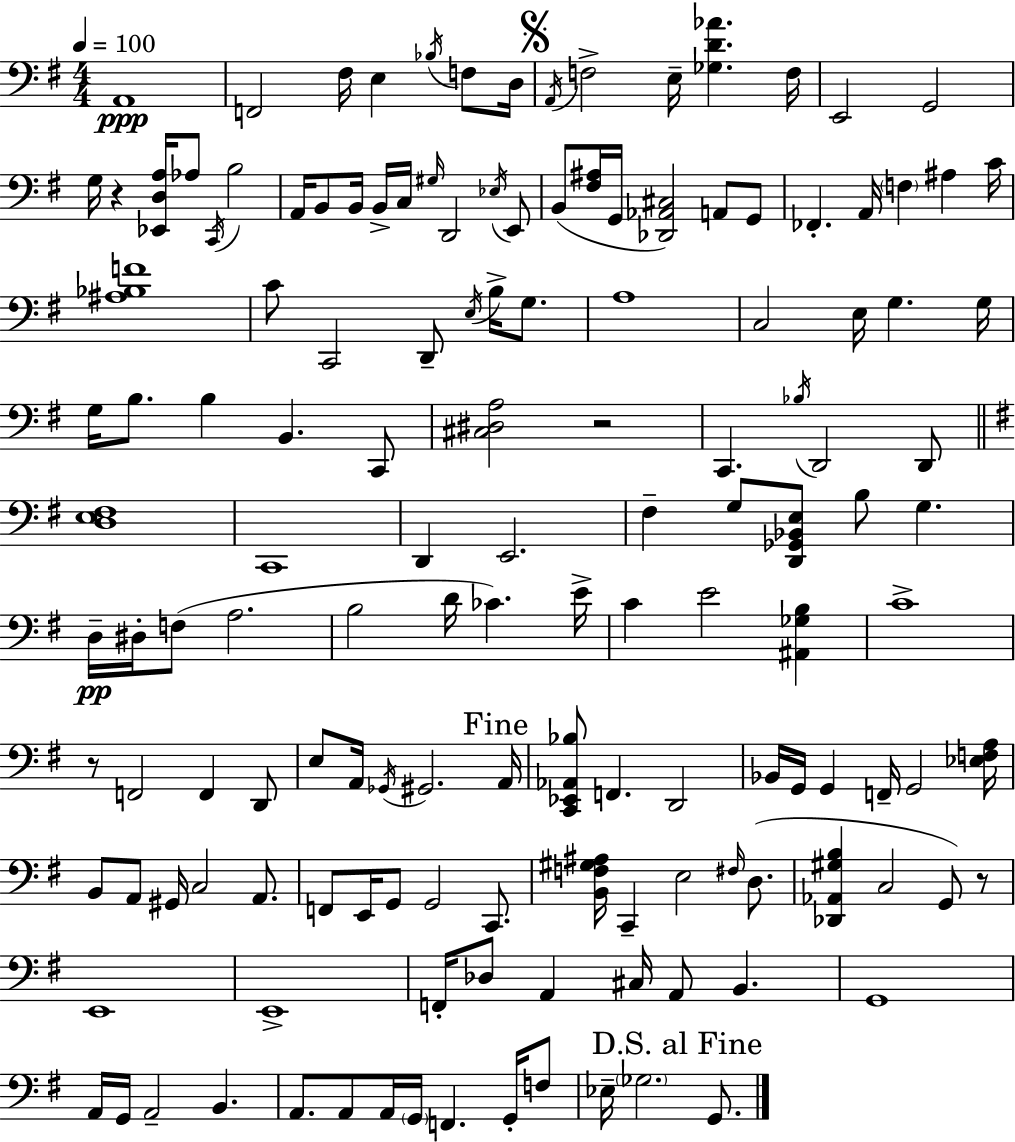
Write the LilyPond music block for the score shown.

{
  \clef bass
  \numericTimeSignature
  \time 4/4
  \key g \major
  \tempo 4 = 100
  a,1\ppp | f,2 fis16 e4 \acciaccatura { bes16 } f8 d16 | \mark \markup { \musicglyph "scripts.segno" } \acciaccatura { a,16 } f2-> e16-- <ges d' aes'>4. f16 | e,2 g,2 | \break g16 r4 <ees, d a>16 aes8 \acciaccatura { c,16 } b2 | a,16 b,8 b,16 b,16-> c16 \grace { gis16 } d,2 \acciaccatura { ees16 } e,8 | b,8( <fis ais>16 g,16 <des, aes, cis>2) a,8 g,8 | fes,4.-. a,16 \parenthesize f4 ais4 c'16 | \break <ais bes f'>1 | c'8 c,2 d,8-- \acciaccatura { e16 } b16-> g8. | a1 | c2 e16 g4. g16 | \break g16 b8. b4 b,4. c,8 | <cis dis a>2 r2 | c,4. \acciaccatura { bes16 } d,2 d,8 | \bar "||" \break \key g \major <d e fis>1 | c,1 | d,4 e,2. | fis4-- g8 <d, ges, bes, e>8 b8 g4. | \break d16--\pp dis16-. f8( a2. | b2 d'16 ces'4.) e'16-> | c'4 e'2 <ais, ges b>4 | c'1-> | \break r8 f,2 f,4 d,8 | e8 a,16 \acciaccatura { ges,16 } gis,2. a,16 | \once \override Score.RehearsalMark.break-visibility = #begin-of-line-invisible \once \override Score.RehearsalMark.self-alignment-X = #RIGHT \mark "Fine" <c, ees, aes, bes>8 f,4. d,2 | bes,16 g,16 g,4 f,16-- g,2 <ees f a>16 | \break b,8 a,8 gis,16 c2 a,8. | f,8 e,16 g,8 g,2 c,8. | <b, f gis ais>16 c,4-- e2 \grace { fis16 } d8.( | <des, aes, gis b>4 c2 g,8) r8 | \break e,1 | e,1-> | f,16-. des8 a,4 cis16 a,8 b,4. | g,1 | \break a,16 g,16 a,2-- b,4. | a,8. a,8 a,16 \parenthesize g,16 f,4. g,16-. f8 | ees16-- \parenthesize ges2. g,8. | \once \override Score.RehearsalMark.break-visibility = #begin-of-line-invisible \once \override Score.RehearsalMark.self-alignment-X = #RIGHT \mark "D.S. al Fine" \bar "|."
}